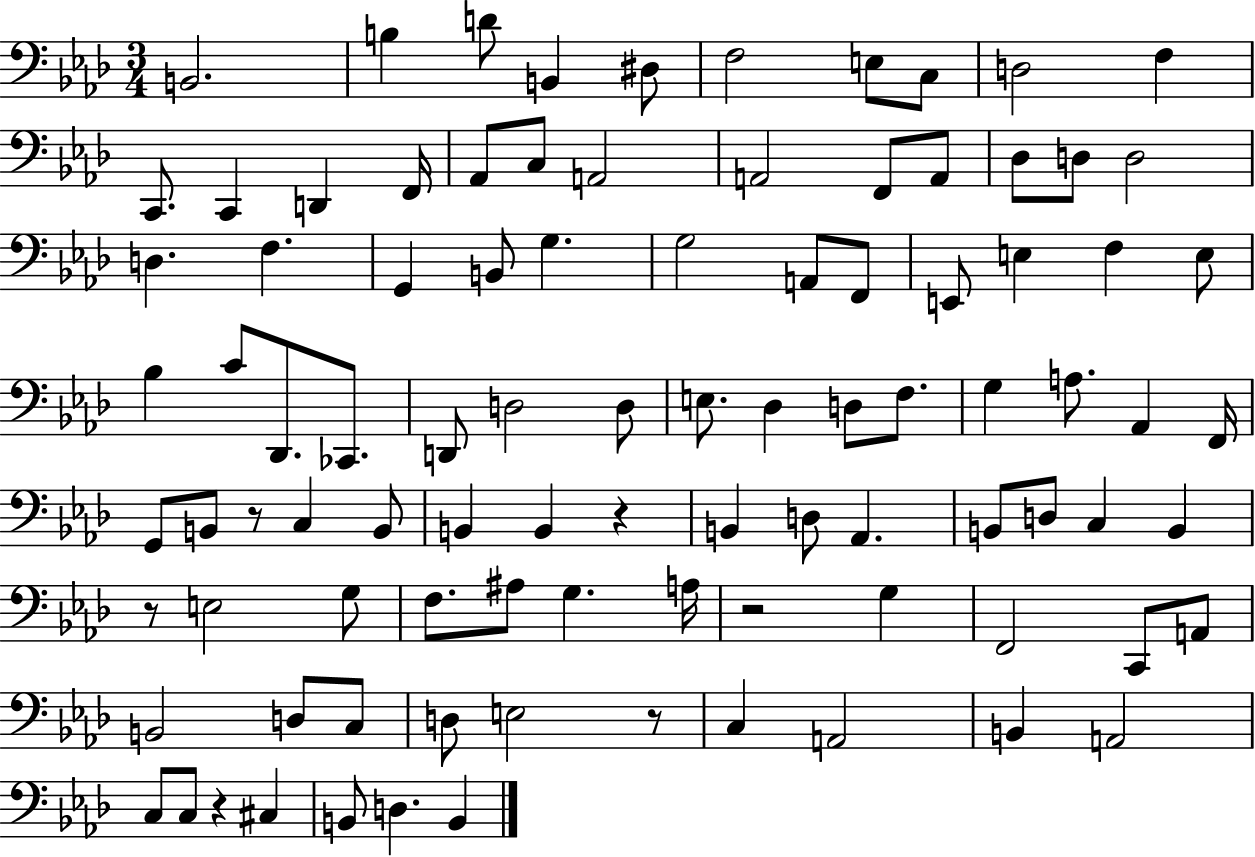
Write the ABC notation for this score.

X:1
T:
M:3/4
L:1/8
K:Ab clef=bass
=B,,6 | =B,2 =D =B,,2 ^D, | F,4 =E, C, | =D,4 F,2 |
C,,3/2 C,,2 =D,,2 F,,/2 | A,, C, =A,,4 | =A,,4 F,, =A,, | D, =D, =D,4 |
=D,3 F,3 | G,,2 =B,, G,3 | G,4 =A,, F,, | =E,, =E,2 F,2 =E, |
B,2 C D,,3/2 _C,,3/2 | =D,, =D,4 =D, | =E,3/2 D,2 =D, F,3/2 | G,2 =A,3/2 _A,,2 F,,/2 |
G,, =B,, z C,2 =B,, | =B,,2 =B,,2 z2 | =B,,2 =D, A,,3 | =B,, =D, C,2 =B,,2 |
z =E,4 G, | F,3/2 ^A, G,3 =A,/2 | z4 G,2 | F,,4 C,, =A,, |
=B,,4 =D, C, | =D, =E,4 z | C,2 =A,,4 | =B,,2 =A,,4 |
C, C, z2 ^C,2 | =B,, =D,3 =B,,2 |]